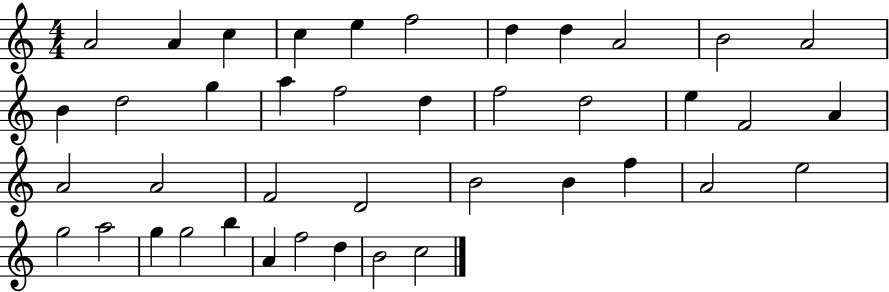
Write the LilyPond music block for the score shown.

{
  \clef treble
  \numericTimeSignature
  \time 4/4
  \key c \major
  a'2 a'4 c''4 | c''4 e''4 f''2 | d''4 d''4 a'2 | b'2 a'2 | \break b'4 d''2 g''4 | a''4 f''2 d''4 | f''2 d''2 | e''4 f'2 a'4 | \break a'2 a'2 | f'2 d'2 | b'2 b'4 f''4 | a'2 e''2 | \break g''2 a''2 | g''4 g''2 b''4 | a'4 f''2 d''4 | b'2 c''2 | \break \bar "|."
}